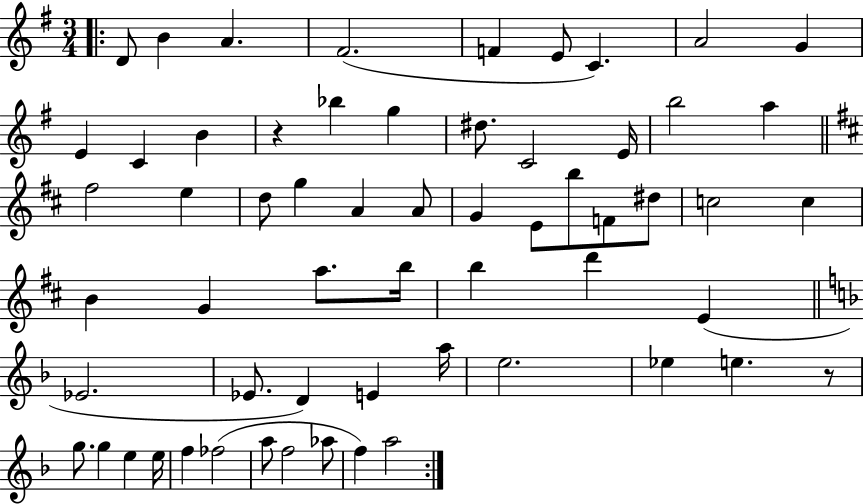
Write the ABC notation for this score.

X:1
T:
M:3/4
L:1/8
K:G
|: D B2 A3 | (F6 | =F2 E C3) | A4 G2 |
E2 C2 B2 | z2 _b2 g2 | ^d3/2 C4 E/2 | b4 a2 ||
K:D
f4 e2 | d g2 A2 A | G2 E b =F ^d | =c4 =c2 |
B2 G2 a3/2 b/2 | b2 d'2 (E2 ||
K:F
_E6 | _E3/2 D2) =E2 a/2 | e6 | _e2 =e3 z |
g3/2 g2 e2 e/2 | f2 (_f4 | a f4 _a | f2) a4 :|